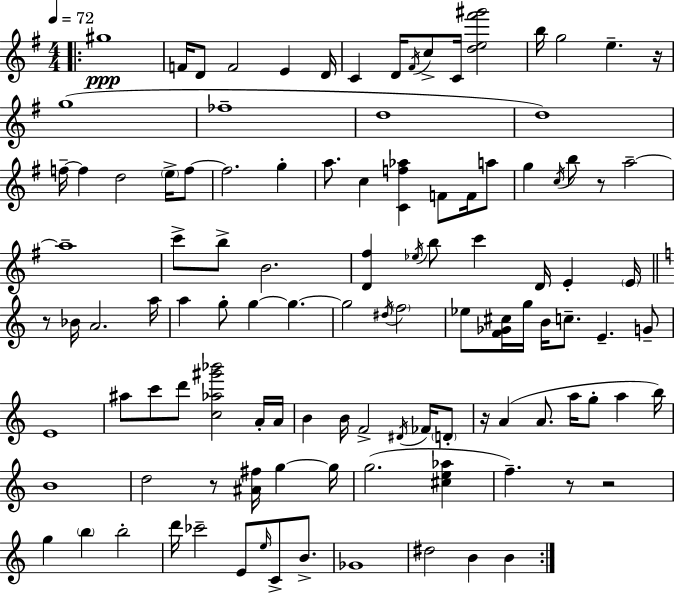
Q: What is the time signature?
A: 4/4